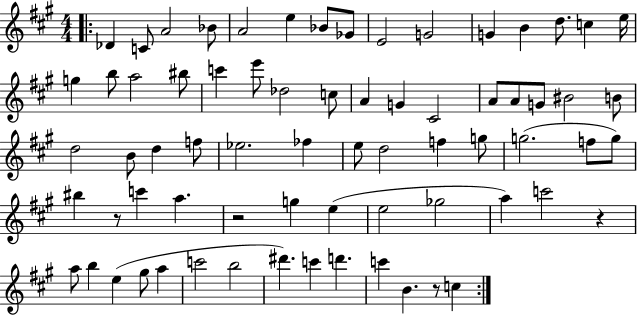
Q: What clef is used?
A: treble